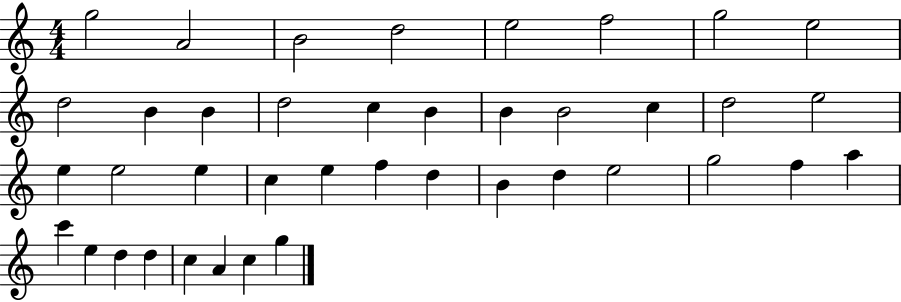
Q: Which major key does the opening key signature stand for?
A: C major